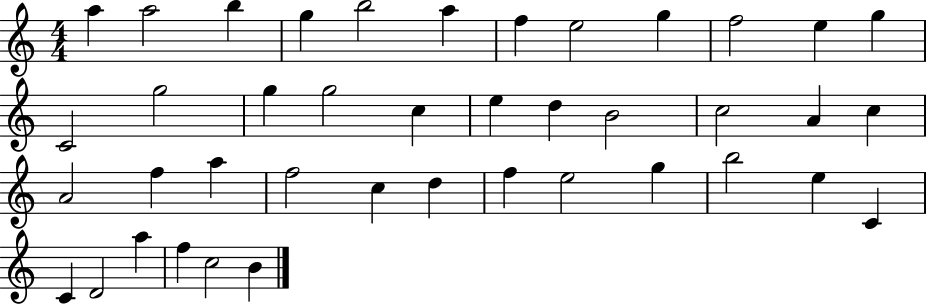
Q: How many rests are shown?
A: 0